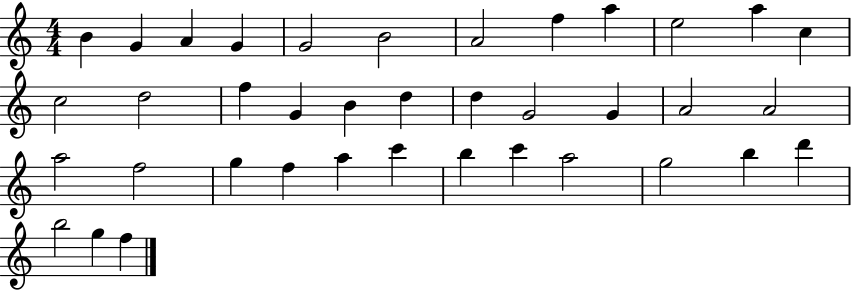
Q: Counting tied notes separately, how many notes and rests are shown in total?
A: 38